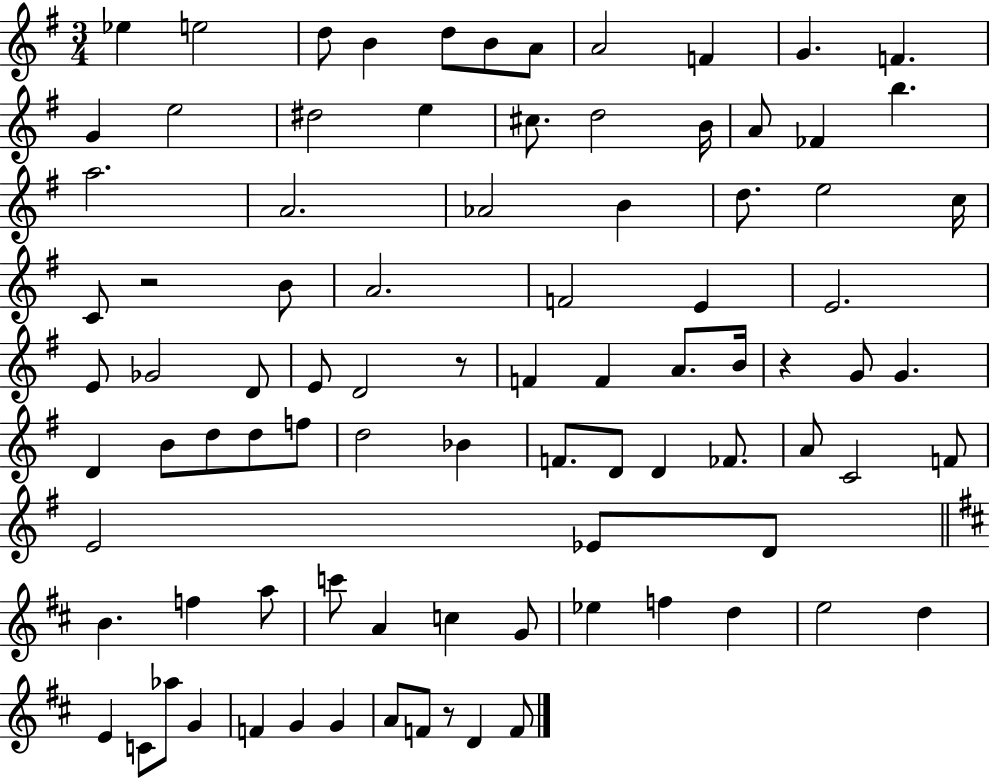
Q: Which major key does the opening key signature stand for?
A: G major